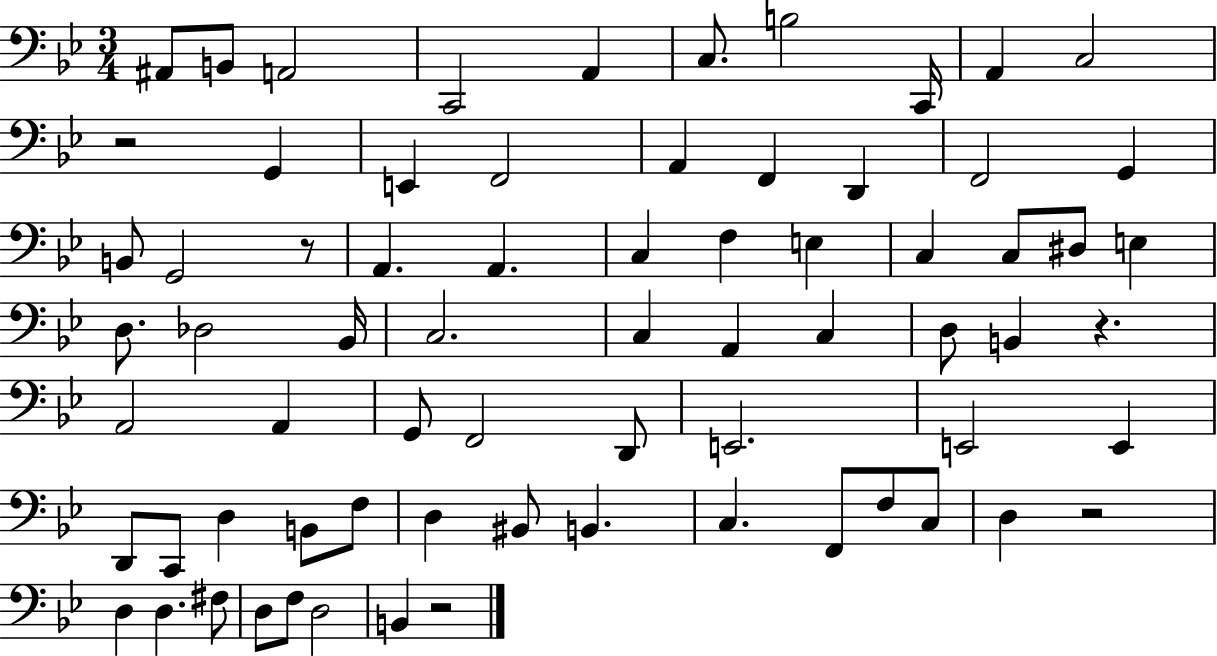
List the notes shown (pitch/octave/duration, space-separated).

A#2/e B2/e A2/h C2/h A2/q C3/e. B3/h C2/s A2/q C3/h R/h G2/q E2/q F2/h A2/q F2/q D2/q F2/h G2/q B2/e G2/h R/e A2/q. A2/q. C3/q F3/q E3/q C3/q C3/e D#3/e E3/q D3/e. Db3/h Bb2/s C3/h. C3/q A2/q C3/q D3/e B2/q R/q. A2/h A2/q G2/e F2/h D2/e E2/h. E2/h E2/q D2/e C2/e D3/q B2/e F3/e D3/q B#2/e B2/q. C3/q. F2/e F3/e C3/e D3/q R/h D3/q D3/q. F#3/e D3/e F3/e D3/h B2/q R/h